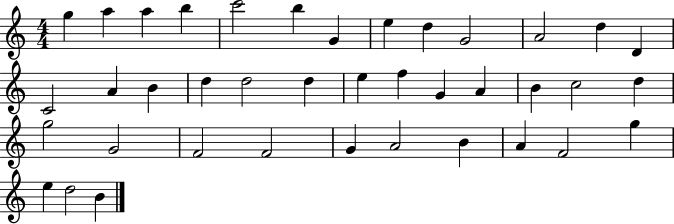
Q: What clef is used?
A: treble